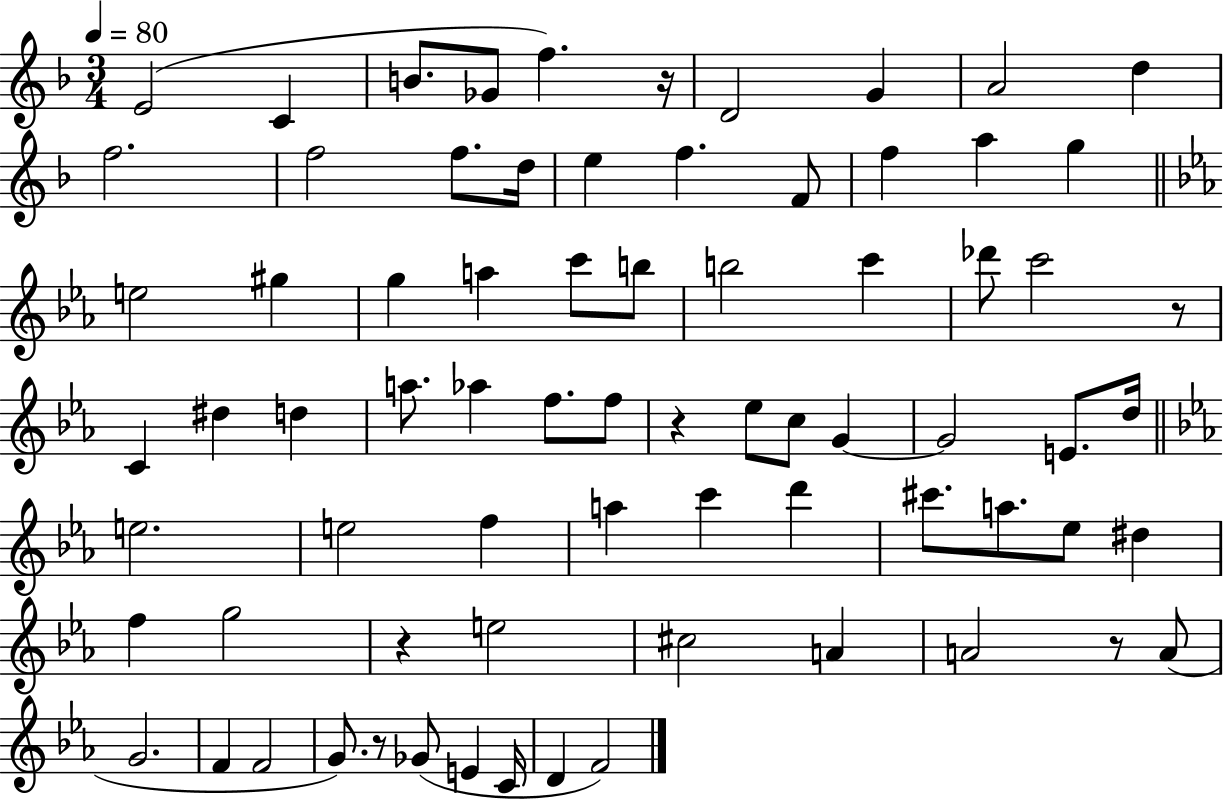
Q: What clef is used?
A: treble